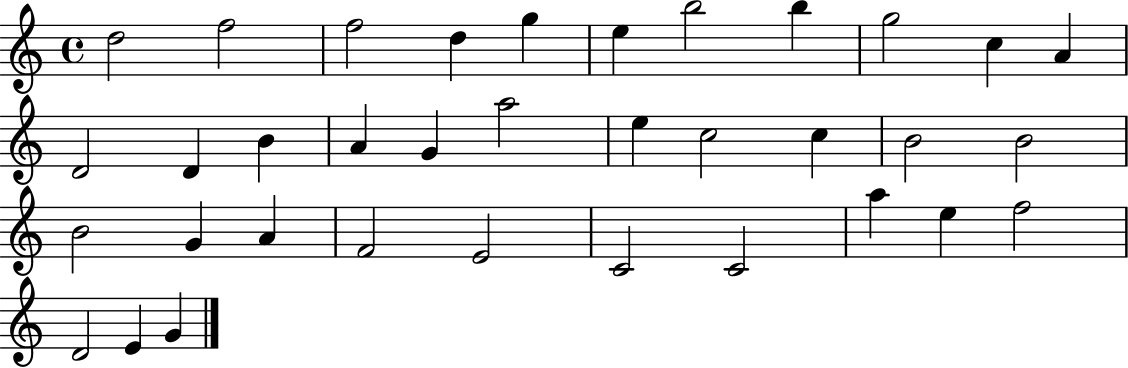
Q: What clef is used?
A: treble